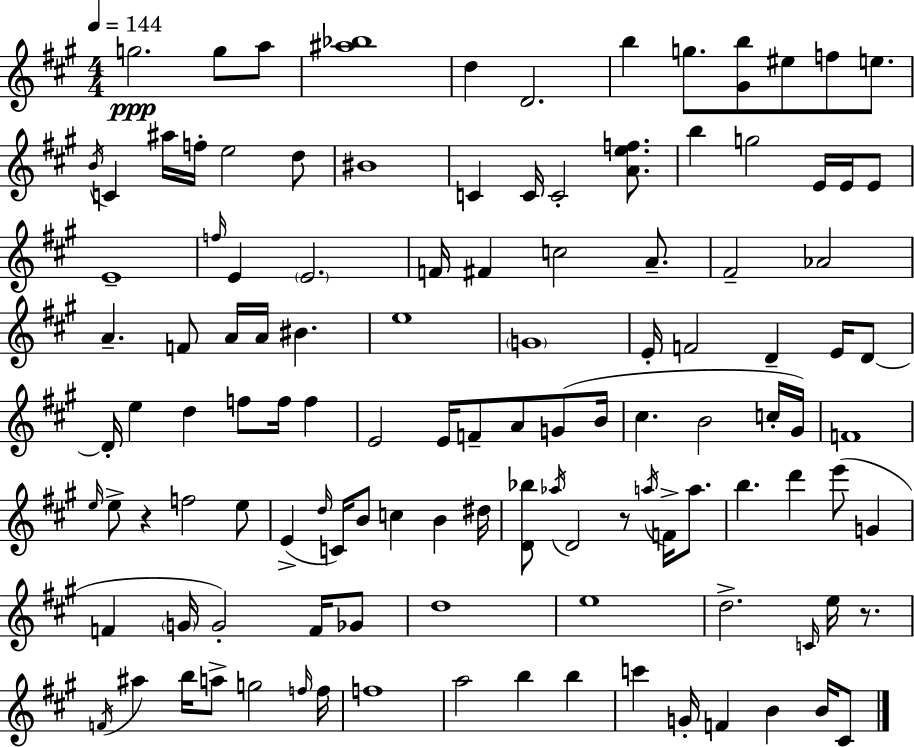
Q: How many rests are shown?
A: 3